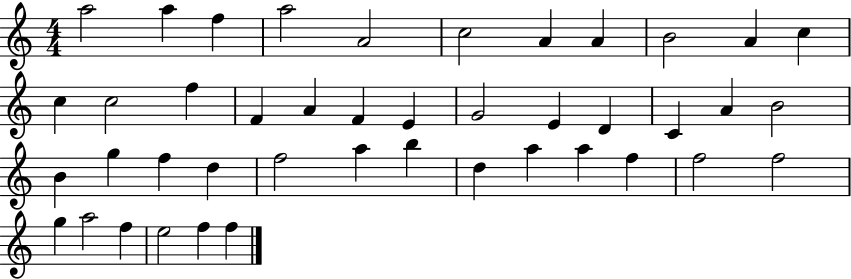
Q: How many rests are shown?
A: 0